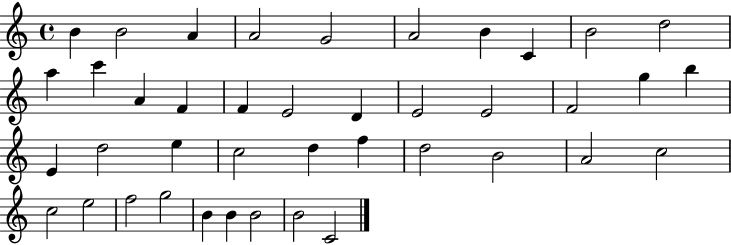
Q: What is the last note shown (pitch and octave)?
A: C4